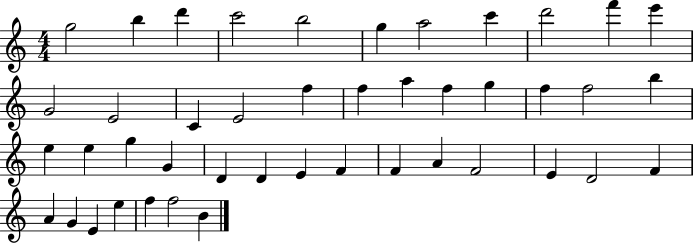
G5/h B5/q D6/q C6/h B5/h G5/q A5/h C6/q D6/h F6/q E6/q G4/h E4/h C4/q E4/h F5/q F5/q A5/q F5/q G5/q F5/q F5/h B5/q E5/q E5/q G5/q G4/q D4/q D4/q E4/q F4/q F4/q A4/q F4/h E4/q D4/h F4/q A4/q G4/q E4/q E5/q F5/q F5/h B4/q